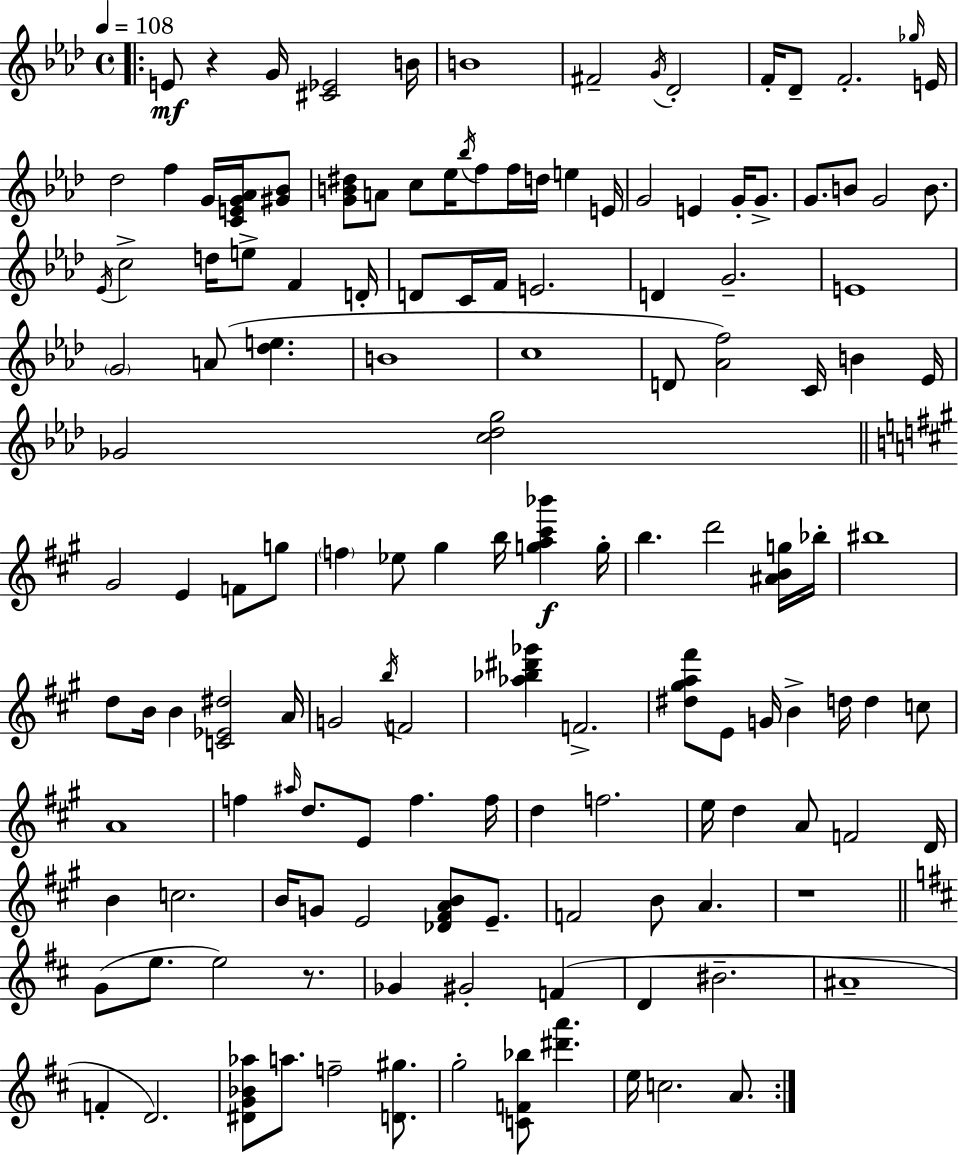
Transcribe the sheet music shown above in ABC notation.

X:1
T:
M:C
L:1/8
Q:1/4=108
K:Ab
|: !mf!=E z2 G/2 [^C_E]4 =B/2 | =B8 | !tenuto!^F4 {/G/2} .D4 | .F/2 !tenuto!D .F6 {_g/2} =E/2 |
d4 f2 G/2 [C=EGA]/2 [^GB] | [G=B^d] =A c e/2 {/_b/2} f f/2 =d/2 =e2 =E/2 | G4 =E2 .G/2 !accent!G3/2 | G3/2 =B G4 =B3/2 |
{/E/2} !accent!c4 =d/2 !accent!=e F2 .=D/2 | =D C/2 F/2 =E6 | =D2 !tenuto!G6 | =E8 |
G4 (=A [d=e]3 | =B8 | c8 | =D [Af]4) C/2 =B2 E/2 |
_G4 [cd=g]4 ||
K:A
G4 E2 =F =g | =f2 _e g2 b/2 !f![=gac'_b']2 .=g/2 | b3 d'4 [^AB=g]/2 ._b/2 | ^b8 |
d B/2 B2 [=C_E^d]4 A/2 | =G4 {/b/2} =F4 | [_a_b^d'_g']2 !accent!=F6 | [^dgaf'] E =G/2 !accent!B2 =d/2 =d2 =c |
A8 | =f2 {^a/2} d3/2 E =f3 =f/2 | d2 =f6 | e/2 d2 A =F4 D/2 |
B2 =c6 | B/2 =G E4 [_DFAB] !tenuto!E3/2 | =F4 B A3 | z8 ||
K:D
(G e3/2 e4) z3/2 | _G2 .^G4 (=F2 | D2 !tenuto!^B6 | !tenuto!^A8 |
.=F2 D6) | [^DG_B_a] =a3/2 !tenuto!=f4 [=D^g]3/2 | .g4 [=C=F_b] [^d'a']3 | e/2 =c6 A3/2 :|